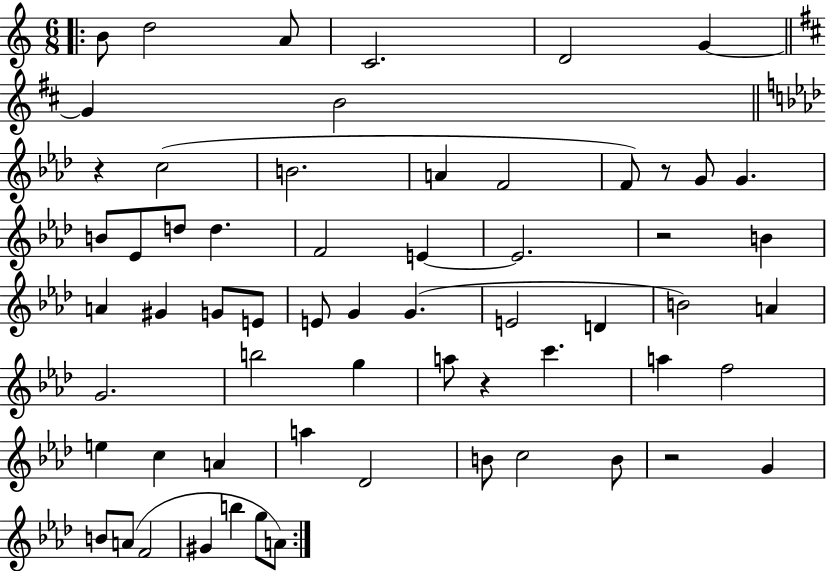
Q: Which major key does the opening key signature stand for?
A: C major